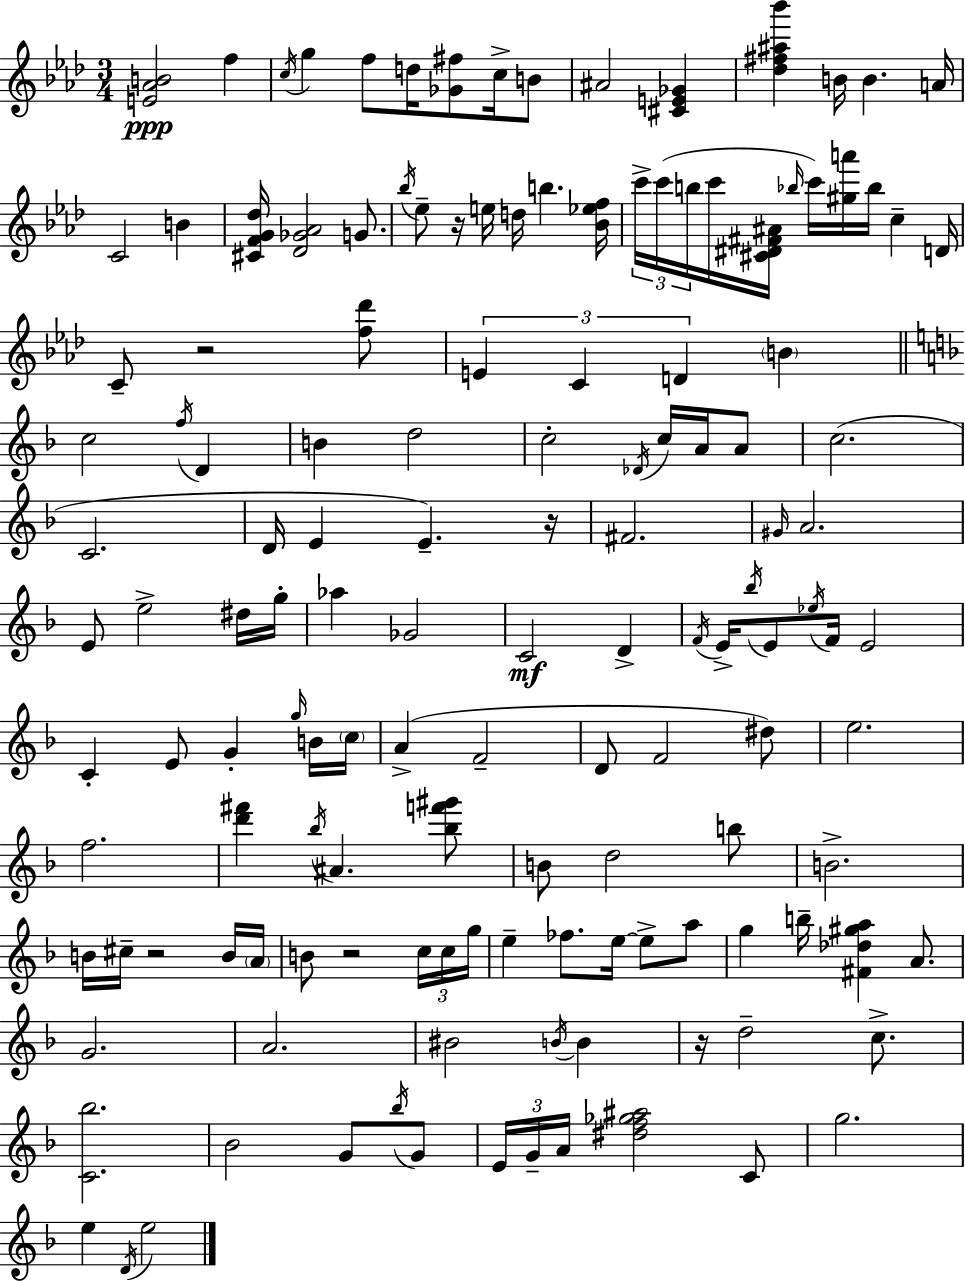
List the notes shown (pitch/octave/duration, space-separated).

[E4,Ab4,B4]/h F5/q {C5/s} G5/q F5/e D5/s [Gb4,F#5]/e C5/s B4/e A#4/h [C#4,E4,Gb4]/q [Db5,F#5,A#5,Bb6]/q B4/s B4/q. A4/s C4/h B4/q [C#4,F4,G4,Db5]/s [Db4,Gb4,Ab4]/h G4/e. {Bb5/s} Eb5/e R/s E5/s D5/s B5/q. [Bb4,Eb5,F5]/s 3(C6/s C6/s B5/s) C6/s [C#4,D#4,F#4,A#4]/s {Bb5/s} C6/s [G#5,A6]/s Bb5/s C5/q D4/s C4/e R/h [F5,Db6]/e 3(E4/q C4/q D4/q) B4/q C5/h {F5/s} D4/q B4/q D5/h C5/h {Db4/s} C5/s A4/s A4/e C5/h. C4/h. D4/s E4/q E4/q. R/s F#4/h. {G#4/s} A4/h. E4/e E5/h D#5/s G5/s Ab5/q Gb4/h C4/h D4/q {F4/s} E4/s {Bb5/s} E4/e {Eb5/s} F4/s E4/h C4/q E4/e G4/q {G5/s} B4/s C5/s A4/q F4/h D4/e F4/h D#5/e E5/h. F5/h. [D6,F#6]/q {Bb5/s} A#4/q. [Bb5,F6,G#6]/e B4/e D5/h B5/e B4/h. B4/s C#5/s R/h B4/s A4/s B4/e R/h 3(C5/s C5/s G5/s) E5/q Fb5/e. E5/s E5/e A5/e G5/q B5/s [F#4,Db5,G#5,A5]/q A4/e. G4/h. A4/h. B#4/h {B4/s} B4/q R/s D5/h C5/e. [C4,Bb5]/h. Bb4/h G4/e {Bb5/s} G4/e 3(E4/s G4/s A4/s) [D#5,F5,Gb5,A#5]/h C4/e G5/h. E5/q {D4/s} E5/h